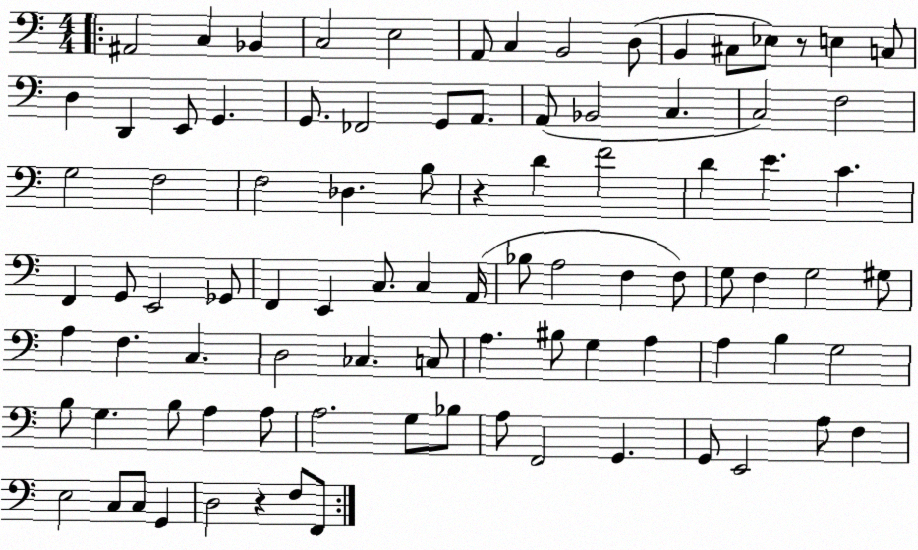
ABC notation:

X:1
T:
M:4/4
L:1/8
K:C clef=bass
|: ^A,,4 C,2 _B,,2 | C,4 E,4 | A,, C,2 B,,4 (D, | B,,2 ^C, _E,) z =E,2 =C, |
D,2 D,,2 E,, G,,3 | G,,3/2 _F,,4 G,, A,,3/2 | (A,, _B,,4 C,3 | C,4) F,4 |
G,4 F,4 | F,4 _D,3 B, | z2 D2 F4 | D2 E3 C3 |
F,,2 G,, E,,4 _G,, | F,,2 E,,2 C,3/2 C,2 (A,,/2 | _B, A,4 F,2 F,) | G, F,2 G,4 ^G, |
A,2 F,3 C,3 | D,4 _C,3 =C, | A,3 ^B, G,2 A,2 | A,2 B,2 G,4 |
B, G,3 B, A,2 A, | A,6 G, _B, | A, F,,4 G,,3 | G,, E,,4 A, F,2 |
E,4 C, C, G,,2 | D,4 z2 F, F,, :|